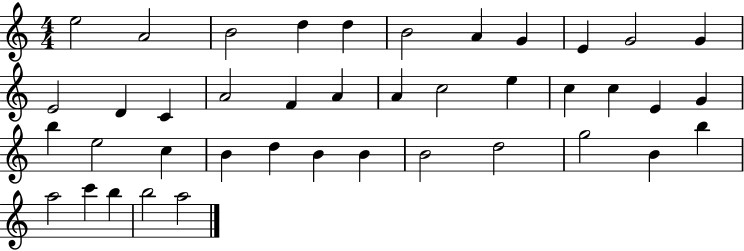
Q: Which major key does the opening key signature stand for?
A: C major